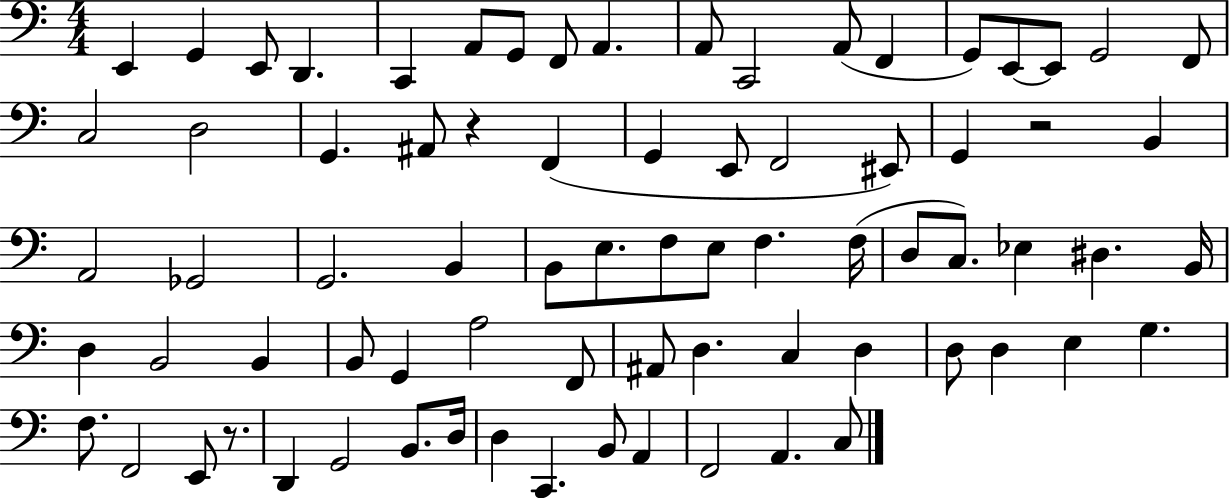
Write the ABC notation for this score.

X:1
T:
M:4/4
L:1/8
K:C clef=bass
E,,2 G,,2 E,, D,,3 | C,,2 A,, G,, F,, A,,3 | A,, C,,4 (A,, F,,2 | G,,) E,,- E,, G,,4 F,, |
C,4 D,4 | G,,3 ^A,, z2 (F,,2 | G,,2 E,, F,,4 ^E,,) | G,,2 z4 B,,2 |
A,,4 _G,,4 | G,,6 B,,2 | B,, E,3/2 F, E, F,3 (F,/2 | D, C,3/2) _E,2 ^D,3 B,,/2 |
D,2 B,,4 B,,2 | B,, G,,2 A,4 F,, | ^A,, D,3 C,2 D,2 | D, D,2 E,2 G,3 |
F,3/2 F,,4 E,, z3/2 | D,,2 G,,4 B,,3/2 D,/2 | D,2 C,,3 B,, A,,2 | F,,4 A,,3 C, |]